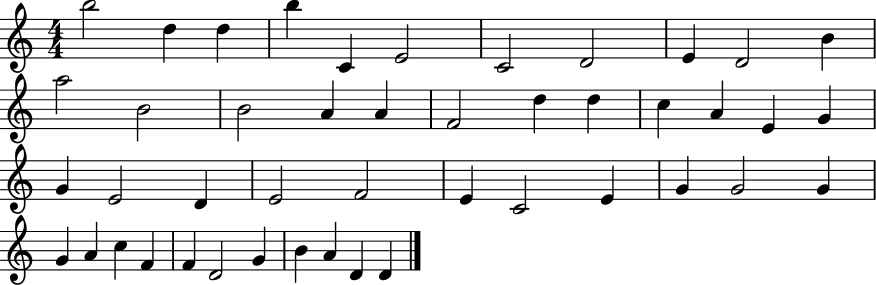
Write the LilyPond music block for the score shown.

{
  \clef treble
  \numericTimeSignature
  \time 4/4
  \key c \major
  b''2 d''4 d''4 | b''4 c'4 e'2 | c'2 d'2 | e'4 d'2 b'4 | \break a''2 b'2 | b'2 a'4 a'4 | f'2 d''4 d''4 | c''4 a'4 e'4 g'4 | \break g'4 e'2 d'4 | e'2 f'2 | e'4 c'2 e'4 | g'4 g'2 g'4 | \break g'4 a'4 c''4 f'4 | f'4 d'2 g'4 | b'4 a'4 d'4 d'4 | \bar "|."
}